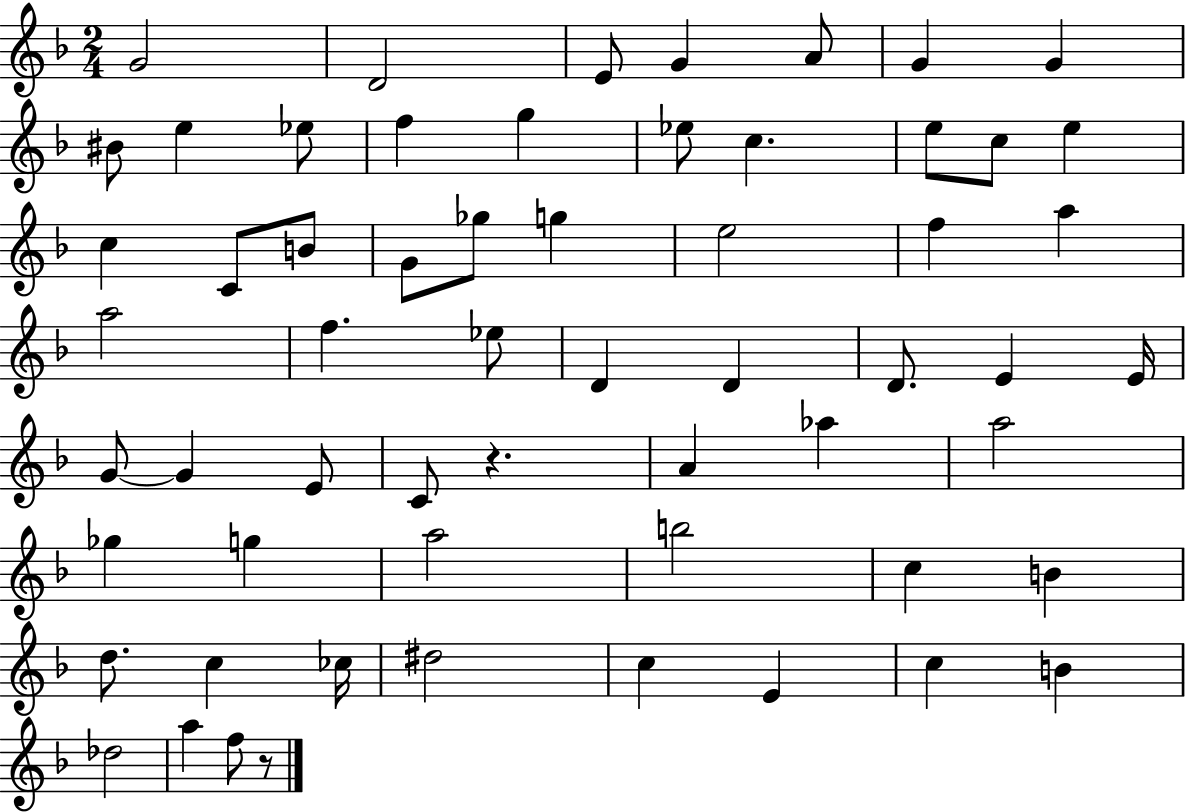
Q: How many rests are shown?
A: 2